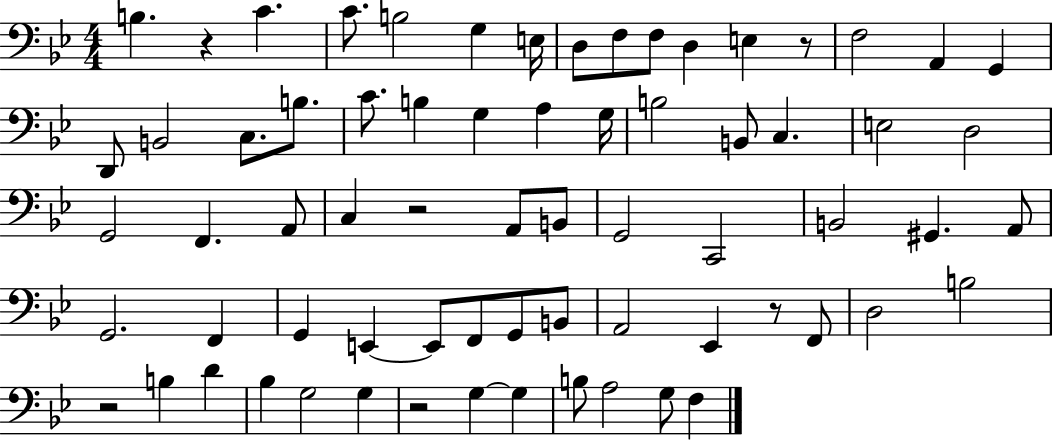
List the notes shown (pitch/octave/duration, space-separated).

B3/q. R/q C4/q. C4/e. B3/h G3/q E3/s D3/e F3/e F3/e D3/q E3/q R/e F3/h A2/q G2/q D2/e B2/h C3/e. B3/e. C4/e. B3/q G3/q A3/q G3/s B3/h B2/e C3/q. E3/h D3/h G2/h F2/q. A2/e C3/q R/h A2/e B2/e G2/h C2/h B2/h G#2/q. A2/e G2/h. F2/q G2/q E2/q E2/e F2/e G2/e B2/e A2/h Eb2/q R/e F2/e D3/h B3/h R/h B3/q D4/q Bb3/q G3/h G3/q R/h G3/q G3/q B3/e A3/h G3/e F3/q